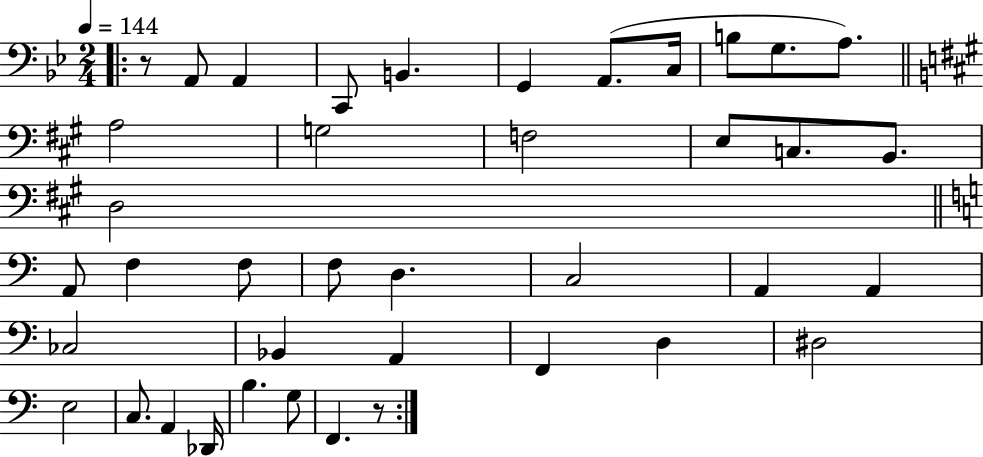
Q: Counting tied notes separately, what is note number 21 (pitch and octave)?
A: F3